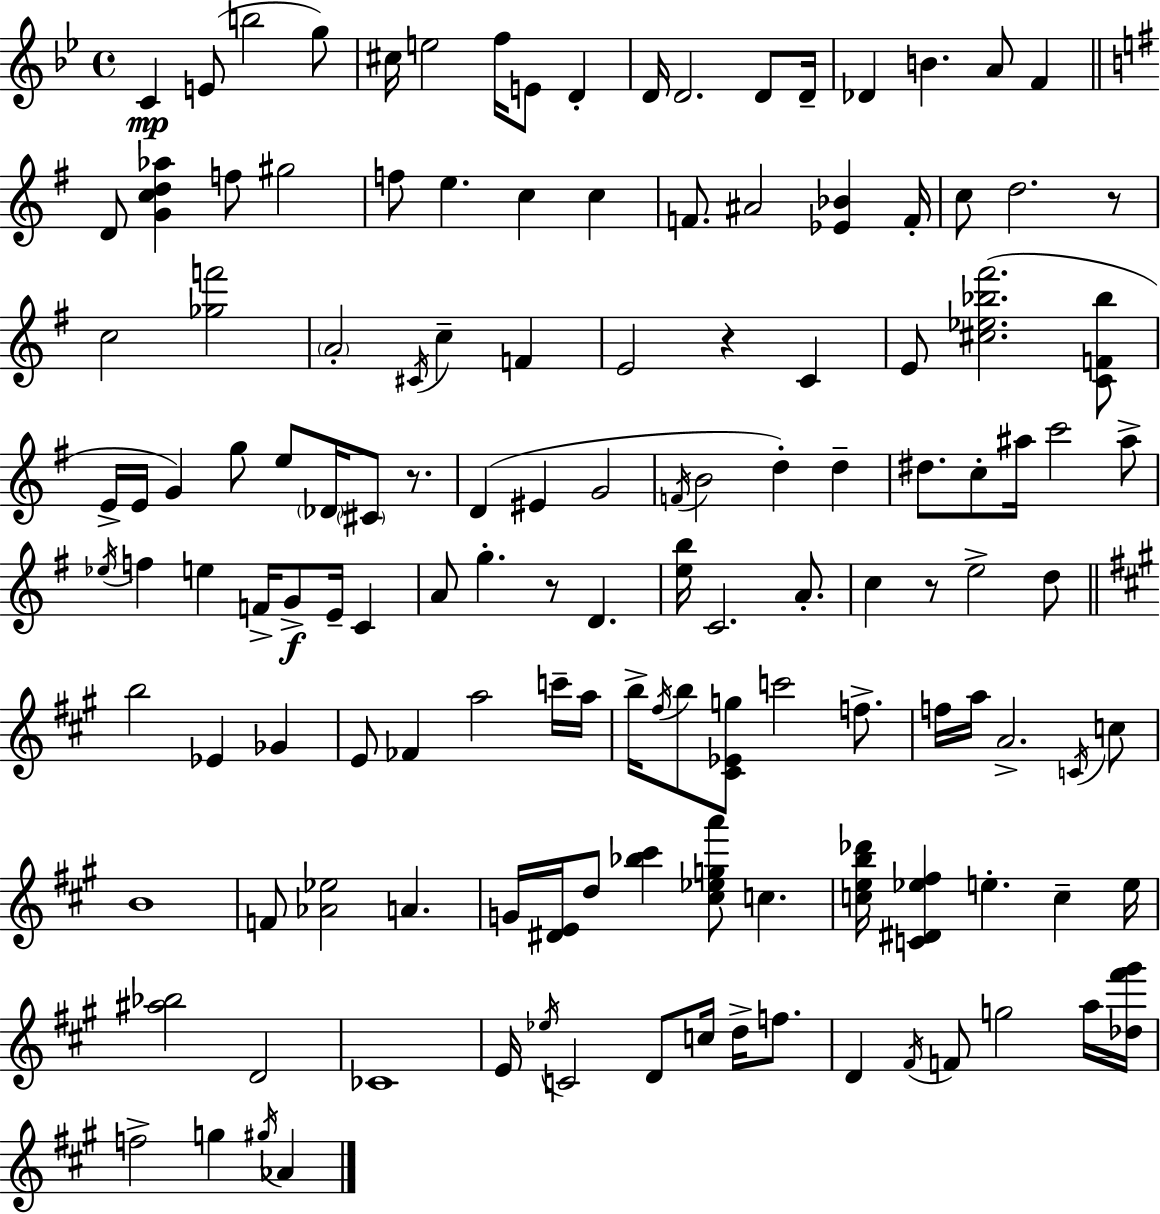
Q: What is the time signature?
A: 4/4